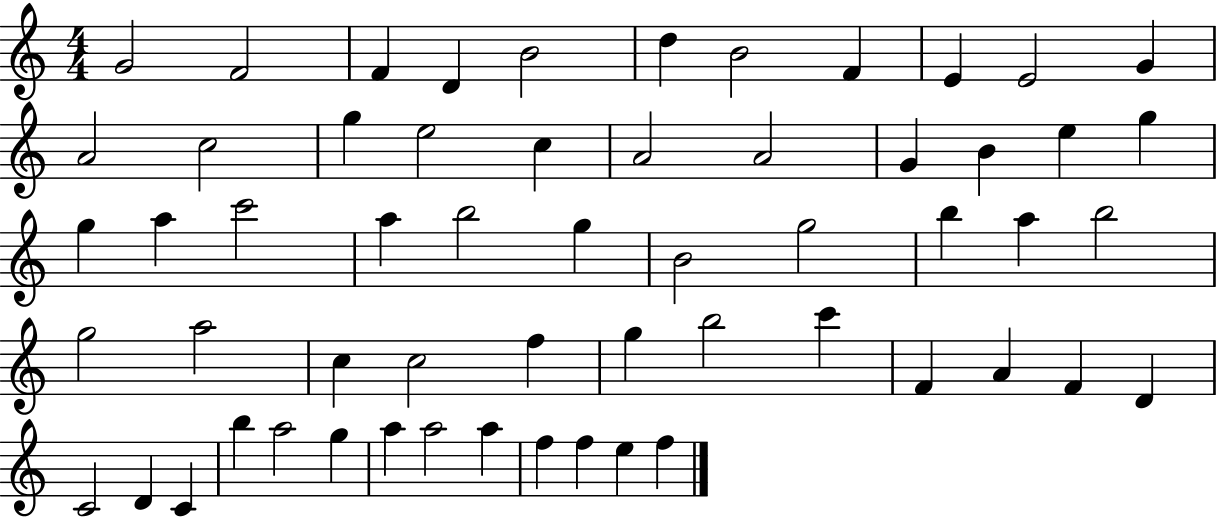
X:1
T:
M:4/4
L:1/8
K:C
G4 F4 | F2 D2 B4 | d2 B4 F2 | E2 E4 G2 |
A4 c4 | g2 e4 c2 | A4 A4 | G2 B2 e2 g2 |
g2 a2 c'4 | a2 b4 g2 | B4 g4 | b2 a2 b4 |
g4 a4 | c2 c4 f2 | g2 b4 c'2 | F2 A2 F2 D2 |
C4 D2 C2 | b2 a4 g2 | a2 a4 a2 | f2 f2 e2 f2 |]